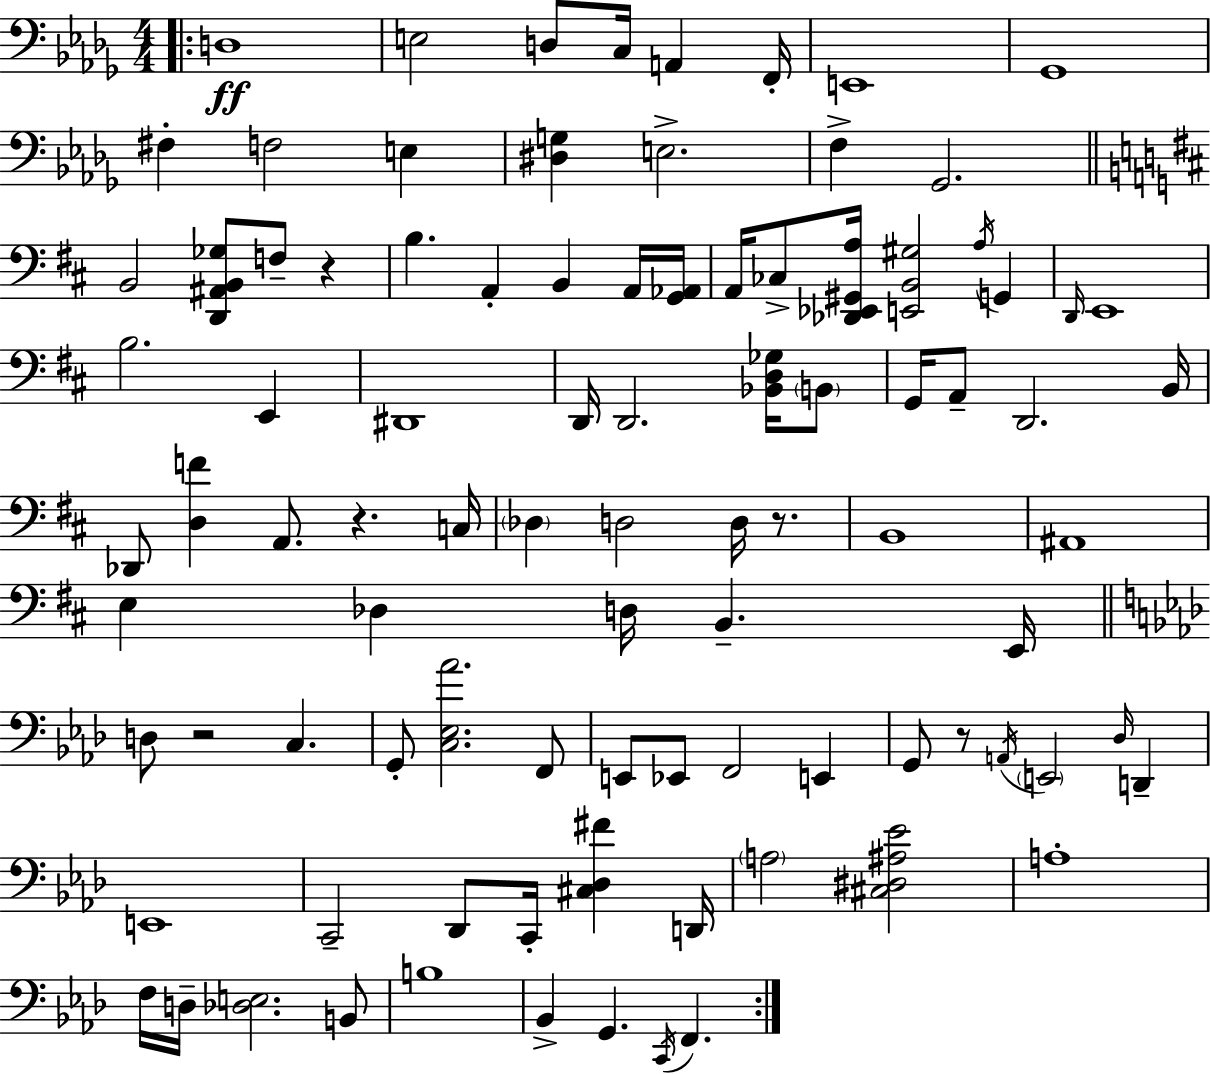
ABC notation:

X:1
T:
M:4/4
L:1/8
K:Bbm clef=bass
|: !ff!=D,8 | =E,4 =D, C,/2 =A,,2 .F,,/2 | =E,,8 | G,,8 |
.^F,2 =F,4 =E,2 | [^D,=G,]2 !accent!=E,6 | !accent!F,2 G,,6 ||
K:D clef=bass
B,,4 [D,,^A,,B,,_G,] !tenuto!=F, z2 | B,3 .A,,2 B,,2 A,,/2 [G,,_A,,]/2 | A,,/2 !accent!_C, [_D,,_E,,^G,,A,]/2 [=E,,B,,^G,]4 {/A,/2} =G,,2 | {D,,/2} E,,8 |
B,6 E,,2 | ^D,,8 | D,,/2 D,,6 [_B,,D,_G,]/2 =B,, | G,,/2 !tenuto!A,, D,,6 B,,/2 |
_D,, [=D,=F]2 A,,3/2 z3 =C,/2 | _D,2 =D,4 =D,/2 z3/2 | B,,8 | ^A,,8 |
E,2 _D,2 =D,/2 !tenuto!B,,3 E,,/2 ||
K:Fm clef=bass
=D, z4 C,3 | .G,, [C,E,A]6 F,, | =E,, _E,, F,,4 =E,,2 | G,, z {/=A,,/2} =E,,4 {D,/2} !tenuto!=D,,2 |
=E,,8 | !tenuto!C,,4 D,, .C,,/2 [^C,D,^F]2 =D,,/2 | =A,4 [^C,^D,^A,E]4 | .=A,8 |
F,/2 !tenuto!=D,/2 [_D,=E,]6 =B,, | =B,8 | !accent!B,,2 G,,3 {/C,,/2} F,,3 :|